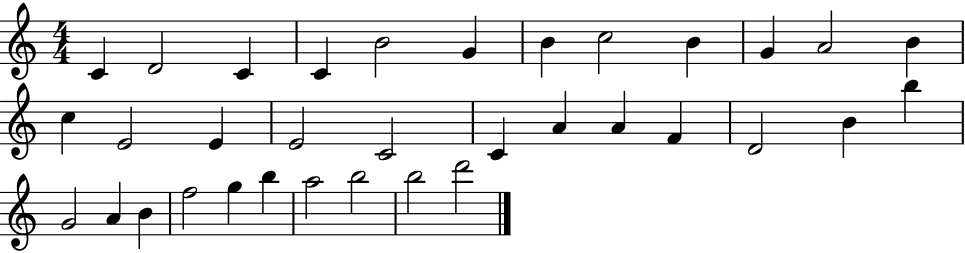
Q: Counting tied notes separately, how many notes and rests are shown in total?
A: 34